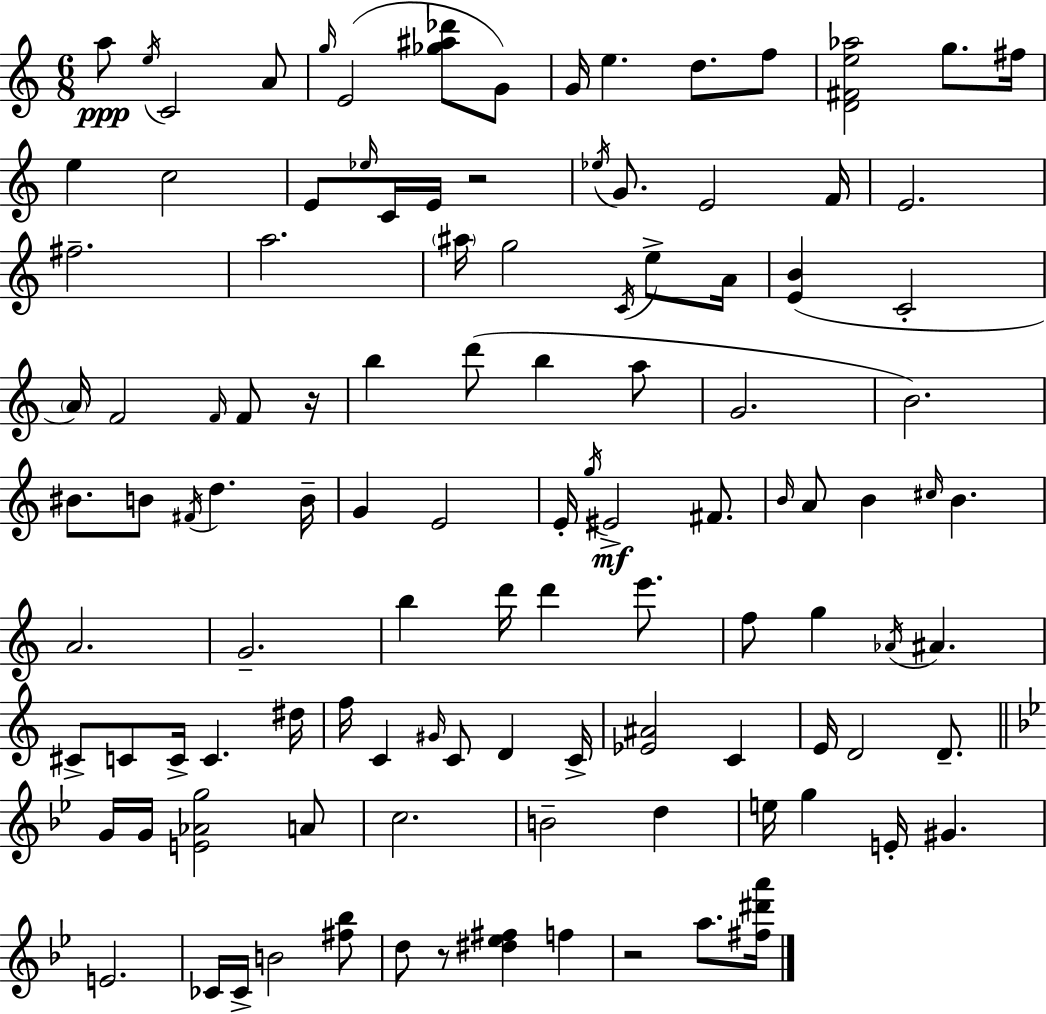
X:1
T:
M:6/8
L:1/8
K:Am
!ppp!a {/e/2} C4 A | {g/2} (E4 [_g^a_d'] =G) | G/2 e3 d3/2 f | [D^Fe_a]4 g3/2 ^f/2 |
e2 c4 | E {_e/2} C/2 =E/2 z4 | {/_e/2} G3/2 =E4 F/2 | E6 |
!tenuto!^f6 | a6 | ^a/2 g4 {/C/2} !accent!e =A/2 | ([EB]2 .C4 |
A/2) F4 {F/2} F z/2 | b2 (d' b2 a | G6 | B6) |
^B3/2 =B {/^F/2} d3 !tenuto!=B/2 | G2 E4 | .E/2 {/g/2} !mf!!accent!^E4 ^F3/2 | {B/2} A B2 {^c/2} B3 |
A6 | !tenuto!G6 | b2 d'/2 d'2 e'3/2 | f g2 {/_A/2} ^A3 |
!accent!^C =C !accent!=C/2 =C3 ^d/2 | f/2 C2 {^G/2} C D2 !accent!C/2 | [_E^A]4 C2 | E/2 D4 !tenuto!D3/2 ||
K:Bb
G/2 G/2 [=E_Ag]4 =A | c6 | !tenuto!=B4 d2 | =e/2 g2 .=E/2 ^G3 |
=E6 | _C/2 !accent!_C/2 =B4 [^f_b] | d z [^de^f]2 =f2 | z4 a3/2 [^f^d'a']/2 |]